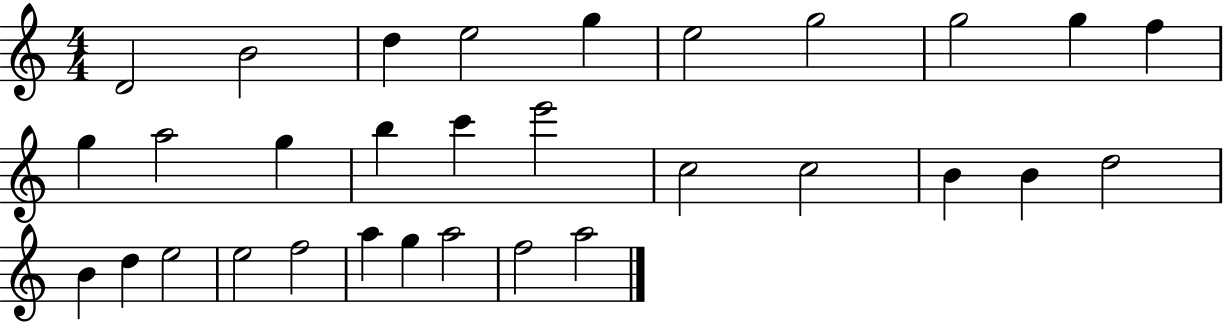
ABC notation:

X:1
T:
M:4/4
L:1/8
K:C
D4 B4 | d2 e4 g2 | e4 g4 | g4 g2 f2 |
g2 a4 g2 | b2 c'2 e'4 | c4 c4 | B2 B2 d4 |
B2 d2 e4 | e4 f4 | a2 g2 a4 | f4 a4 |]